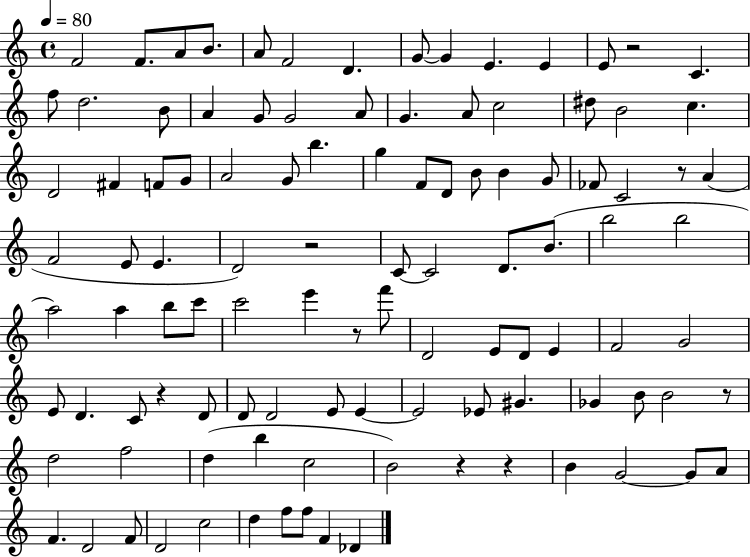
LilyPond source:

{
  \clef treble
  \time 4/4
  \defaultTimeSignature
  \key c \major
  \tempo 4 = 80
  f'2 f'8. a'8 b'8. | a'8 f'2 d'4. | g'8~ g'4 e'4. e'4 | e'8 r2 c'4. | \break f''8 d''2. b'8 | a'4 g'8 g'2 a'8 | g'4. a'8 c''2 | dis''8 b'2 c''4. | \break d'2 fis'4 f'8 g'8 | a'2 g'8 b''4. | g''4 f'8 d'8 b'8 b'4 g'8 | fes'8 c'2 r8 a'4( | \break f'2 e'8 e'4. | d'2) r2 | c'8~ c'2 d'8. b'8.( | b''2 b''2 | \break a''2) a''4 b''8 c'''8 | c'''2 e'''4 r8 f'''8 | d'2 e'8 d'8 e'4 | f'2 g'2 | \break e'8 d'4. c'8 r4 d'8 | d'8 d'2 e'8 e'4~ | e'2 ees'8 gis'4. | ges'4 b'8 b'2 r8 | \break d''2 f''2 | d''4( b''4 c''2 | b'2) r4 r4 | b'4 g'2~ g'8 a'8 | \break f'4. d'2 f'8 | d'2 c''2 | d''4 f''8 f''8 f'4 des'4 | \bar "|."
}